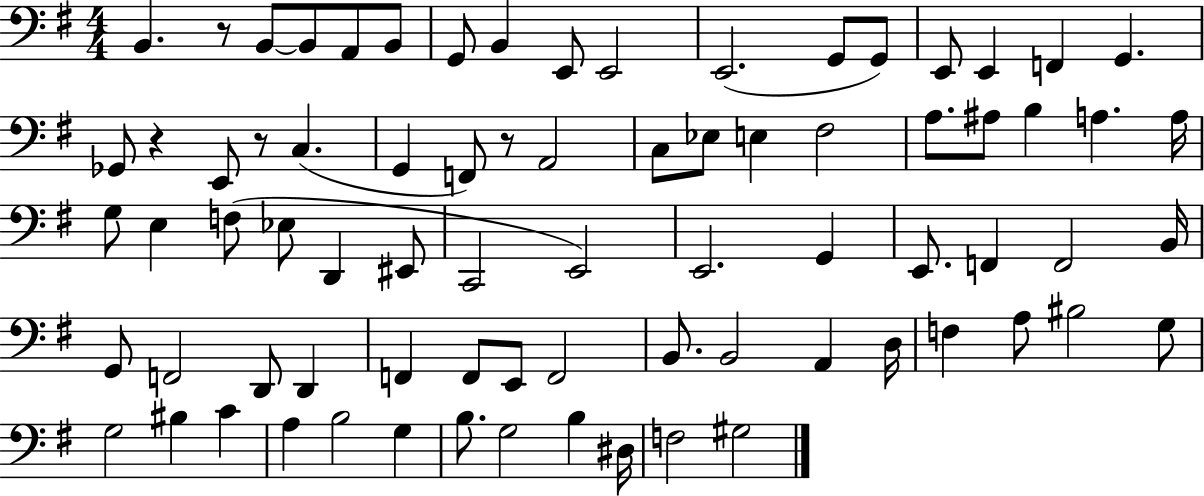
{
  \clef bass
  \numericTimeSignature
  \time 4/4
  \key g \major
  b,4. r8 b,8~ b,8 a,8 b,8 | g,8 b,4 e,8 e,2 | e,2.( g,8 g,8) | e,8 e,4 f,4 g,4. | \break ges,8 r4 e,8 r8 c4.( | g,4 f,8) r8 a,2 | c8 ees8 e4 fis2 | a8. ais8 b4 a4. a16 | \break g8 e4 f8( ees8 d,4 eis,8 | c,2 e,2) | e,2. g,4 | e,8. f,4 f,2 b,16 | \break g,8 f,2 d,8 d,4 | f,4 f,8 e,8 f,2 | b,8. b,2 a,4 d16 | f4 a8 bis2 g8 | \break g2 bis4 c'4 | a4 b2 g4 | b8. g2 b4 dis16 | f2 gis2 | \break \bar "|."
}